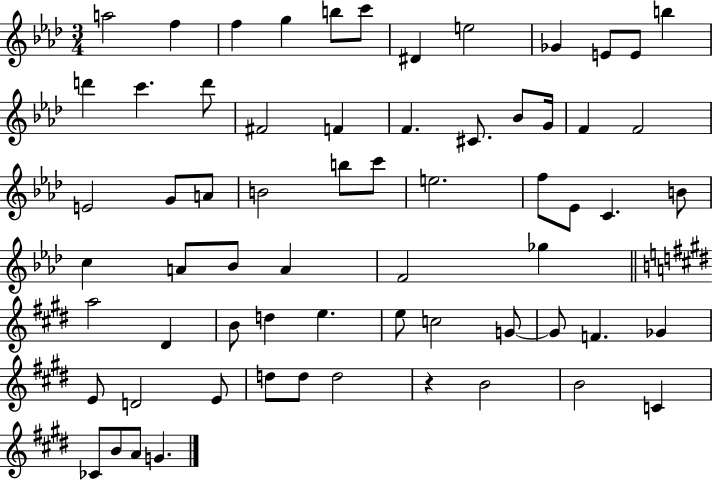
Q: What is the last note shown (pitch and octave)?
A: G4